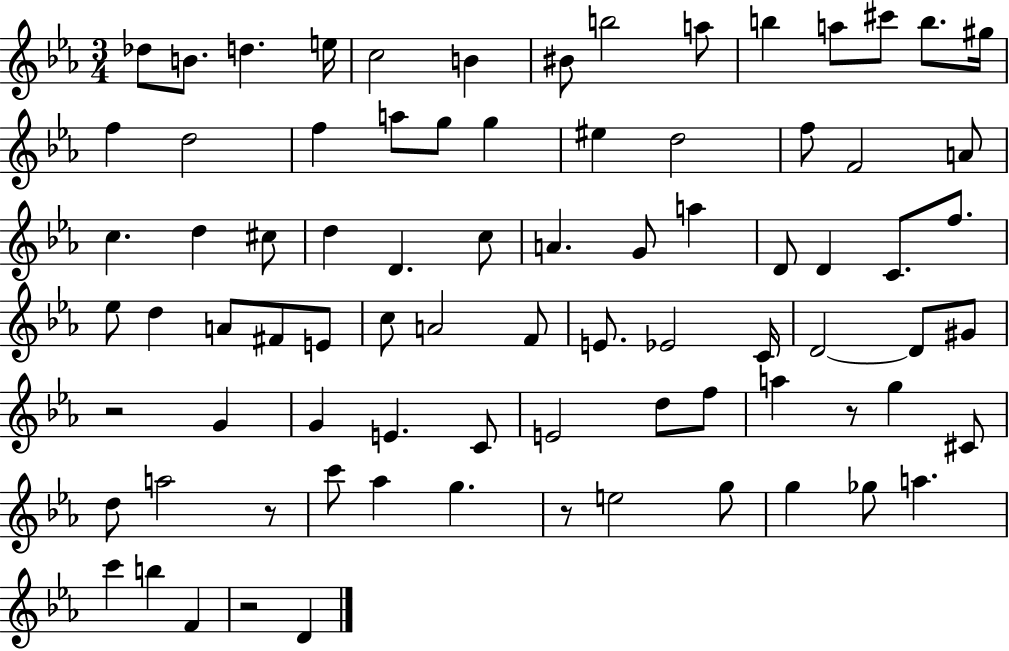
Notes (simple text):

Db5/e B4/e. D5/q. E5/s C5/h B4/q B#4/e B5/h A5/e B5/q A5/e C#6/e B5/e. G#5/s F5/q D5/h F5/q A5/e G5/e G5/q E#5/q D5/h F5/e F4/h A4/e C5/q. D5/q C#5/e D5/q D4/q. C5/e A4/q. G4/e A5/q D4/e D4/q C4/e. F5/e. Eb5/e D5/q A4/e F#4/e E4/e C5/e A4/h F4/e E4/e. Eb4/h C4/s D4/h D4/e G#4/e R/h G4/q G4/q E4/q. C4/e E4/h D5/e F5/e A5/q R/e G5/q C#4/e D5/e A5/h R/e C6/e Ab5/q G5/q. R/e E5/h G5/e G5/q Gb5/e A5/q. C6/q B5/q F4/q R/h D4/q